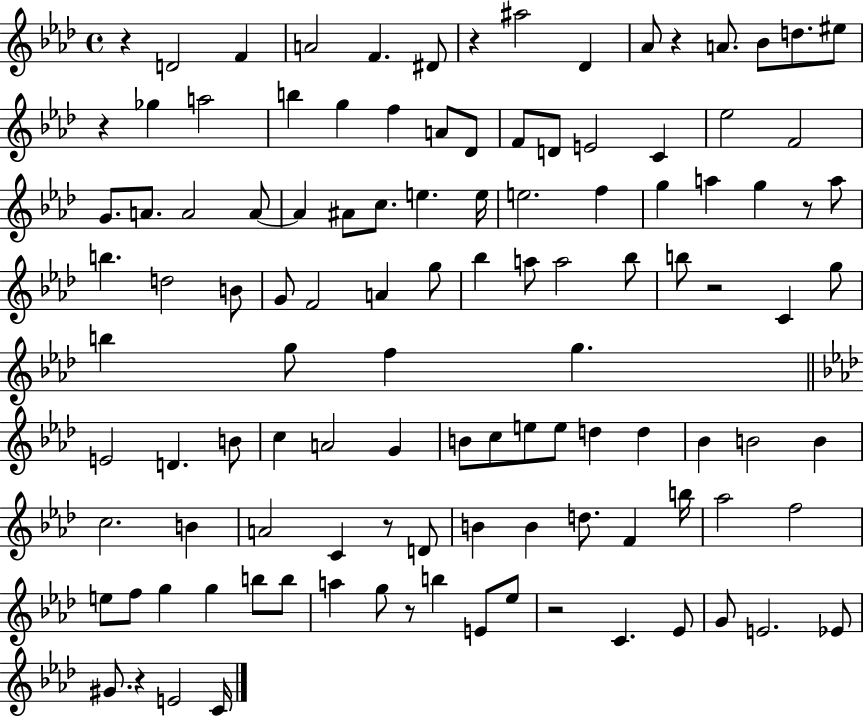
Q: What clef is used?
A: treble